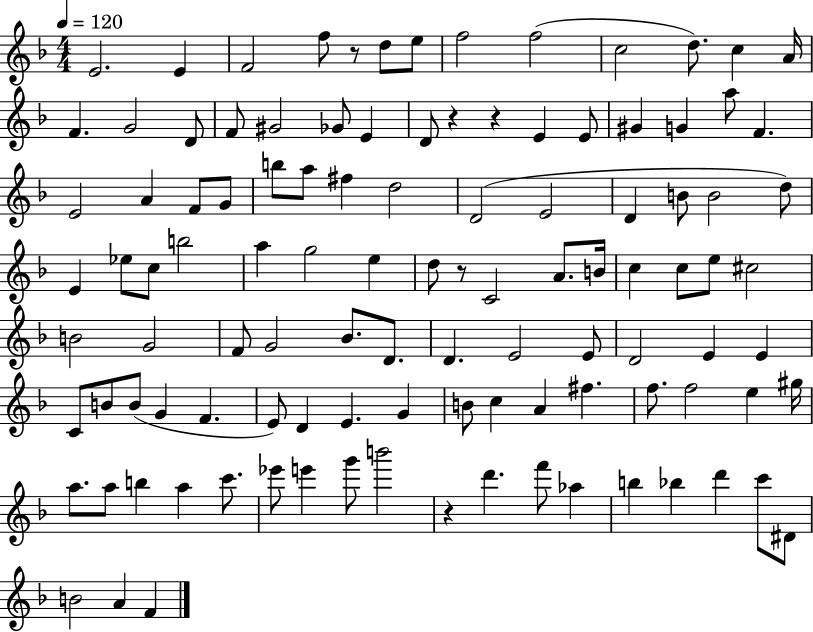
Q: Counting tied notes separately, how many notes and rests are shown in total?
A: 109